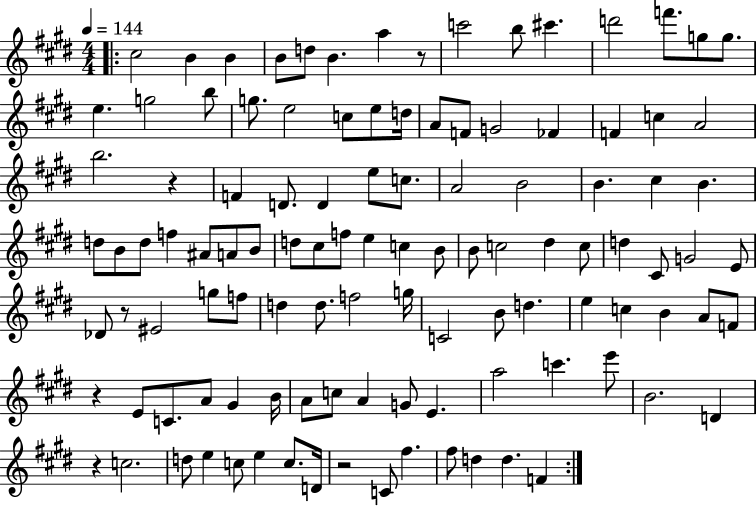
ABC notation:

X:1
T:
M:4/4
L:1/8
Q:1/4=144
K:E
|: c4 B2 B2 | B =d B3 a2 z | =c'4 b ^c'3 | =d'4 =f'3/2 =g =g3/2 |
e3 =g4 b | =g3/2 e4 =c e =d/2 | A =F =G4 _F2 | =F2 =c2 A4 |
b6 z2 | =F2 =D3/2 =D2 e =c3/2 | A4 B4 | B3 c2 B3 |
=d B =d =f2 ^A =A B | =d c =f e2 =c2 B | B =c4 d2 =c | =d2 C =G4 E |
_D z ^E4 =g =f | =d2 =d3/2 =f4 =g/2 | =C4 B =d3 | e2 =c2 B2 A =F |
z2 E =C3/2 A G2 B/2 | A =c A2 =G E3 | a4 =c'3 e' | B6 =D2 |
z2 =c6 | =d e2 =c e2 =c3/2 =D/2 | z4 =C f3 | f =d2 =d3 =F2 :|